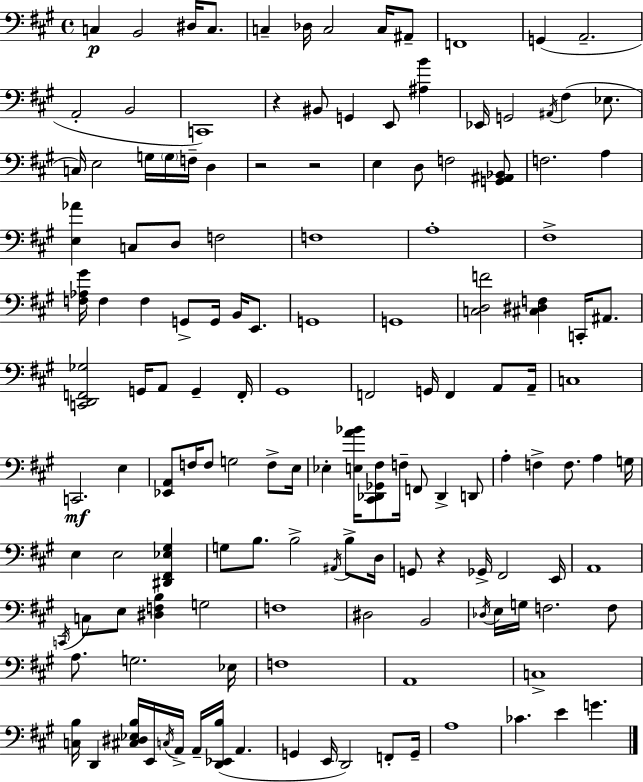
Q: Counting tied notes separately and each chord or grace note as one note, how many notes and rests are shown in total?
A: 143